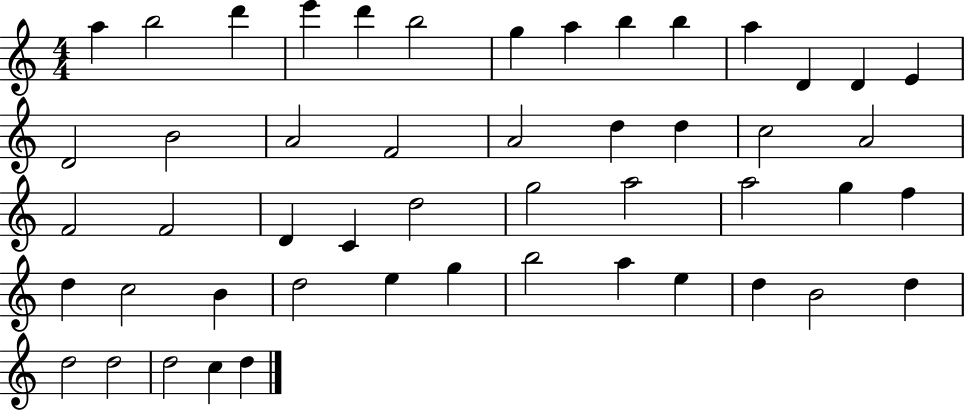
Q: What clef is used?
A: treble